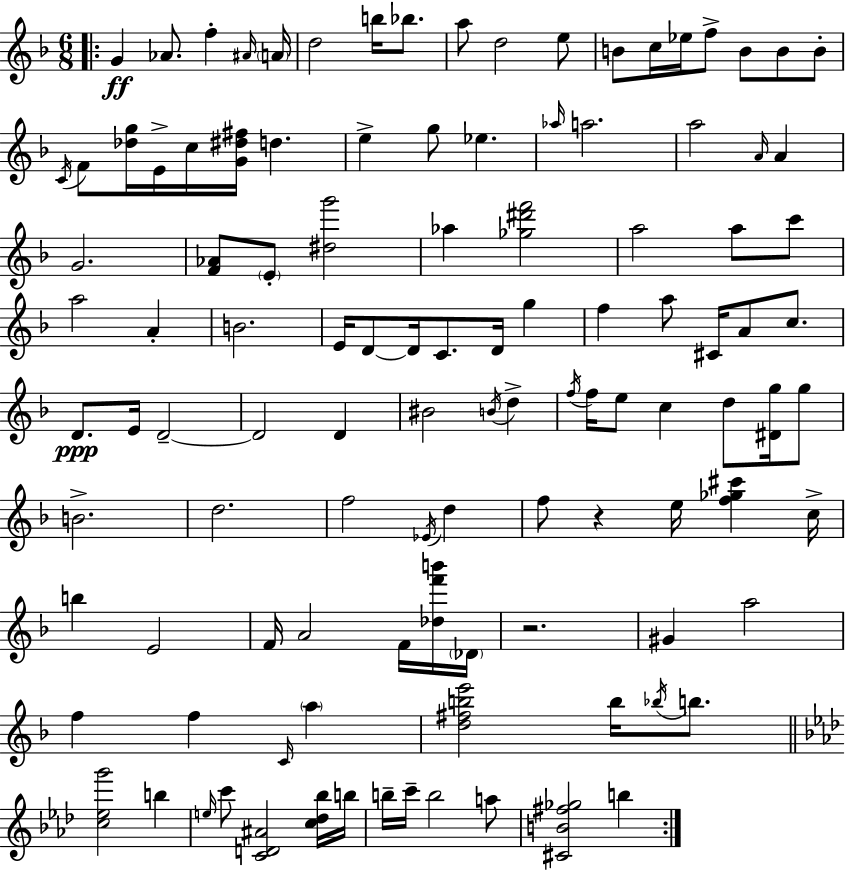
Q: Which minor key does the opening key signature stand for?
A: D minor